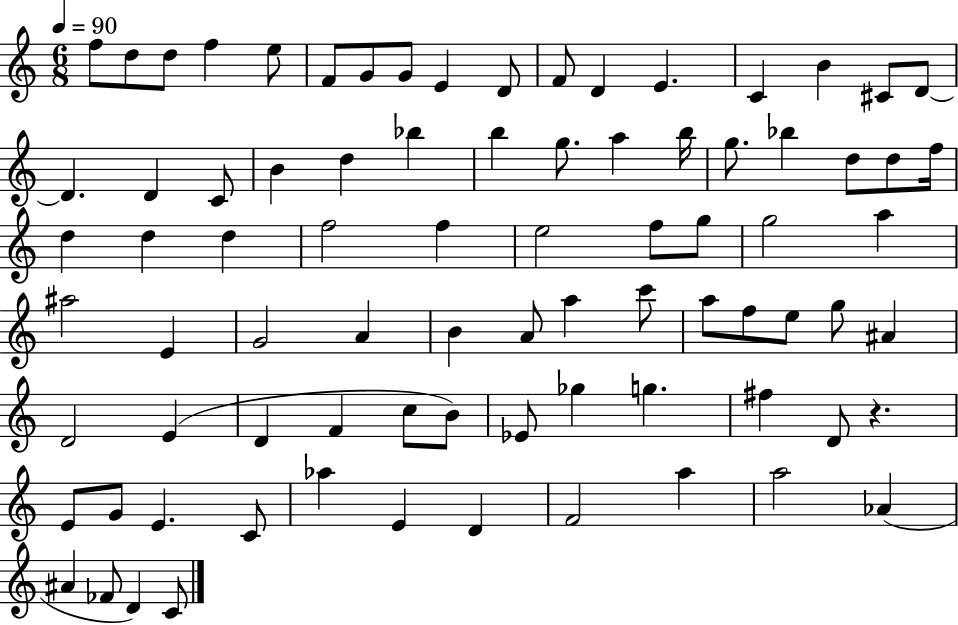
F5/e D5/e D5/e F5/q E5/e F4/e G4/e G4/e E4/q D4/e F4/e D4/q E4/q. C4/q B4/q C#4/e D4/e D4/q. D4/q C4/e B4/q D5/q Bb5/q B5/q G5/e. A5/q B5/s G5/e. Bb5/q D5/e D5/e F5/s D5/q D5/q D5/q F5/h F5/q E5/h F5/e G5/e G5/h A5/q A#5/h E4/q G4/h A4/q B4/q A4/e A5/q C6/e A5/e F5/e E5/e G5/e A#4/q D4/h E4/q D4/q F4/q C5/e B4/e Eb4/e Gb5/q G5/q. F#5/q D4/e R/q. E4/e G4/e E4/q. C4/e Ab5/q E4/q D4/q F4/h A5/q A5/h Ab4/q A#4/q Fb4/e D4/q C4/e